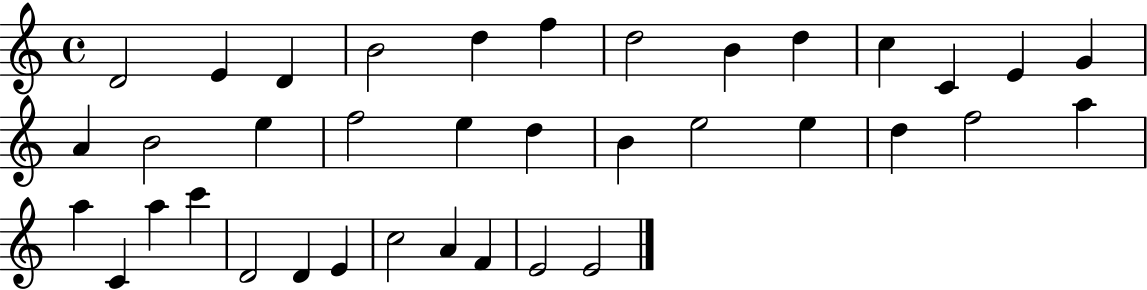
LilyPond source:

{
  \clef treble
  \time 4/4
  \defaultTimeSignature
  \key c \major
  d'2 e'4 d'4 | b'2 d''4 f''4 | d''2 b'4 d''4 | c''4 c'4 e'4 g'4 | \break a'4 b'2 e''4 | f''2 e''4 d''4 | b'4 e''2 e''4 | d''4 f''2 a''4 | \break a''4 c'4 a''4 c'''4 | d'2 d'4 e'4 | c''2 a'4 f'4 | e'2 e'2 | \break \bar "|."
}